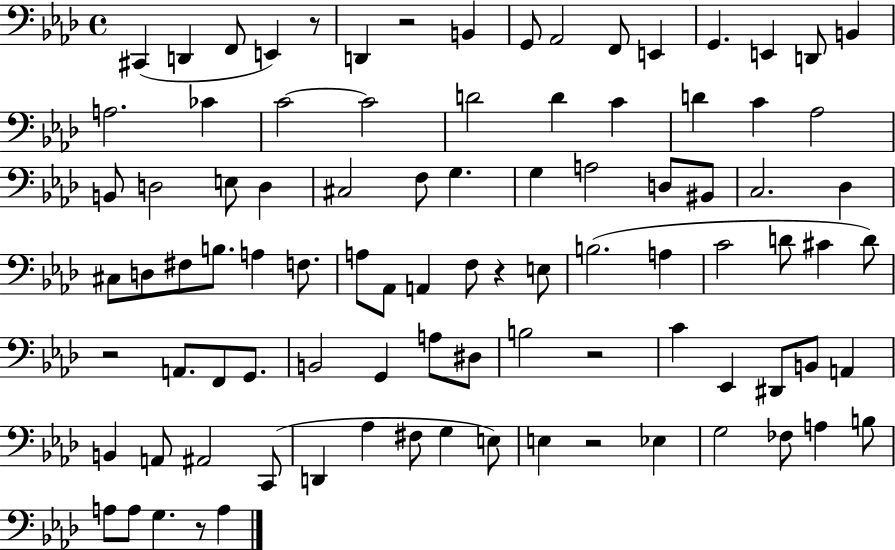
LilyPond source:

{
  \clef bass
  \time 4/4
  \defaultTimeSignature
  \key aes \major
  cis,4( d,4 f,8 e,4) r8 | d,4 r2 b,4 | g,8 aes,2 f,8 e,4 | g,4. e,4 d,8 b,4 | \break a2. ces'4 | c'2~ c'2 | d'2 d'4 c'4 | d'4 c'4 aes2 | \break b,8 d2 e8 d4 | cis2 f8 g4. | g4 a2 d8 bis,8 | c2. des4 | \break cis8 d8 fis8 b8. a4 f8. | a8 aes,8 a,4 f8 r4 e8 | b2.( a4 | c'2 d'8 cis'4 d'8) | \break r2 a,8. f,8 g,8. | b,2 g,4 a8 dis8 | b2 r2 | c'4 ees,4 dis,8 b,8 a,4 | \break b,4 a,8 ais,2 c,8( | d,4 aes4 fis8 g4 e8) | e4 r2 ees4 | g2 fes8 a4 b8 | \break a8 a8 g4. r8 a4 | \bar "|."
}